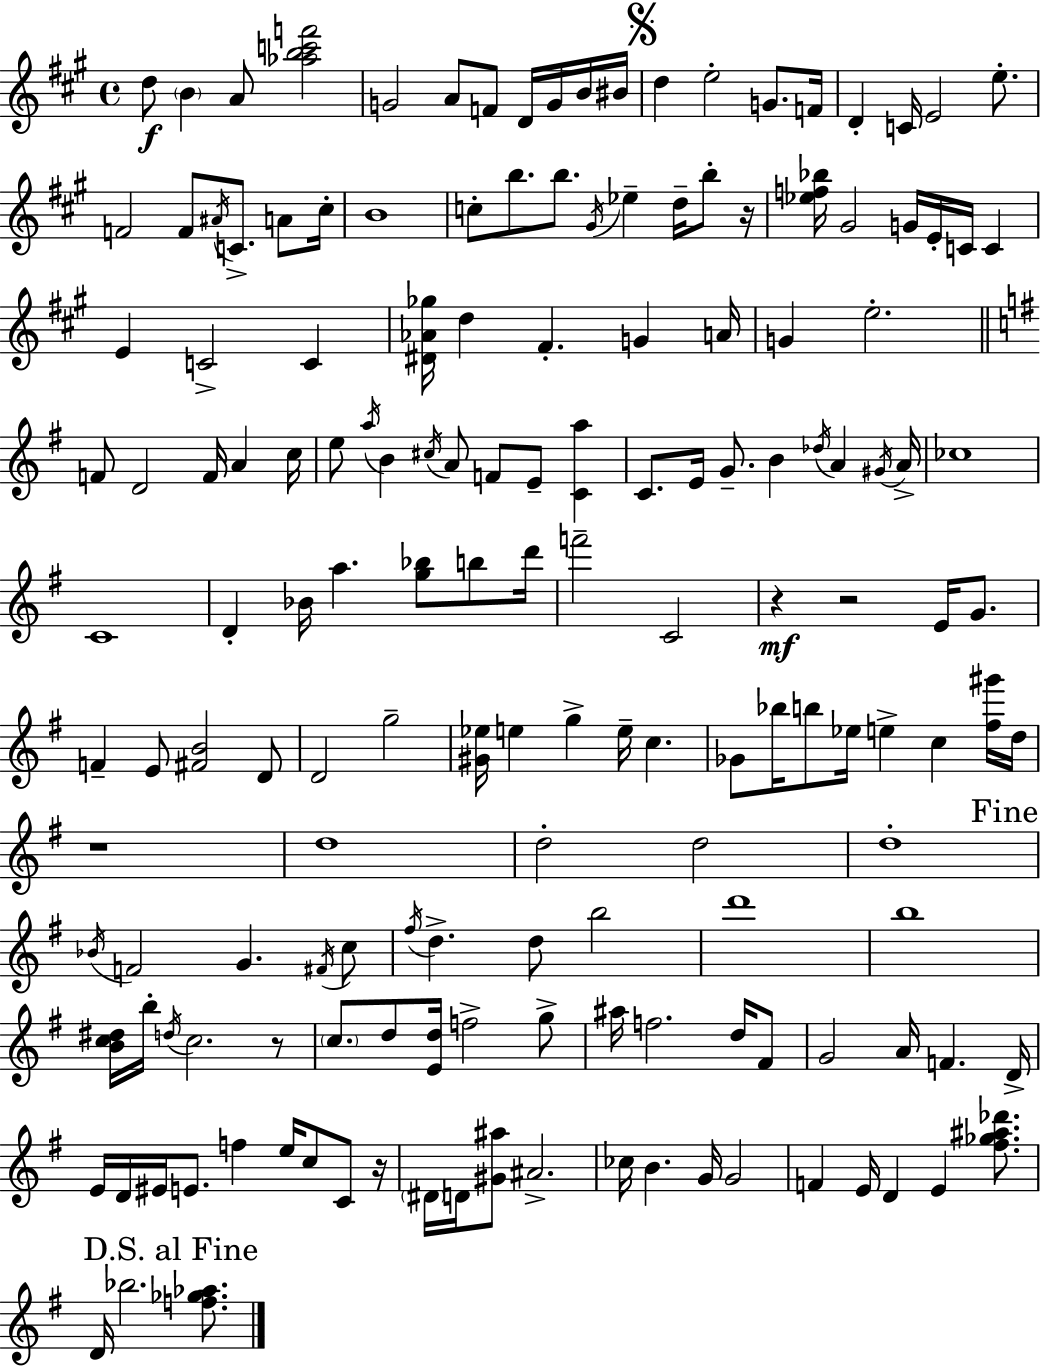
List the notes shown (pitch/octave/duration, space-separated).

D5/e B4/q A4/e [Ab5,B5,C6,F6]/h G4/h A4/e F4/e D4/s G4/s B4/s B#4/s D5/q E5/h G4/e. F4/s D4/q C4/s E4/h E5/e. F4/h F4/e {A#4/s} C4/e. A4/e C#5/s B4/w C5/e B5/e. B5/e. {G#4/s} Eb5/q D5/s B5/e R/s [Eb5,F5,Bb5]/s G#4/h G4/s E4/s C4/s C4/q E4/q C4/h C4/q [D#4,Ab4,Gb5]/s D5/q F#4/q. G4/q A4/s G4/q E5/h. F4/e D4/h F4/s A4/q C5/s E5/e {A5/s} B4/q {C#5/s} A4/e F4/e E4/e [C4,A5]/q C4/e. E4/s G4/e. B4/q {Db5/s} A4/q {G#4/s} A4/s Cb5/w C4/w D4/q Bb4/s A5/q. [G5,Bb5]/e B5/e D6/s F6/h C4/h R/q R/h E4/s G4/e. F4/q E4/e [F#4,B4]/h D4/e D4/h G5/h [G#4,Eb5]/s E5/q G5/q E5/s C5/q. Gb4/e Bb5/s B5/e Eb5/s E5/q C5/q [F#5,G#6]/s D5/s R/w D5/w D5/h D5/h D5/w {Bb4/s} F4/h G4/q. {F#4/s} C5/e {F#5/s} D5/q. D5/e B5/h D6/w B5/w [B4,C5,D#5]/s B5/s {D5/s} C5/h. R/e C5/e. D5/e [E4,D5]/s F5/h G5/e A#5/s F5/h. D5/s F#4/e G4/h A4/s F4/q. D4/s E4/s D4/s E#4/s E4/e. F5/q E5/s C5/e C4/e R/s D#4/s D4/s [G#4,A#5]/e A#4/h. Cb5/s B4/q. G4/s G4/h F4/q E4/s D4/q E4/q [F#5,Gb5,A#5,Db6]/e. D4/s Bb5/h. [F5,Gb5,Ab5]/e.